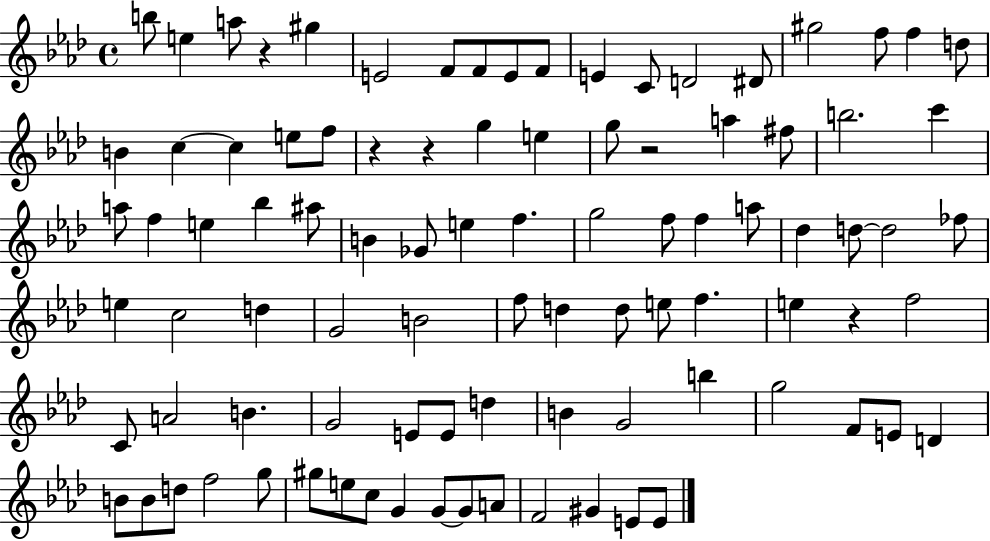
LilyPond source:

{
  \clef treble
  \time 4/4
  \defaultTimeSignature
  \key aes \major
  b''8 e''4 a''8 r4 gis''4 | e'2 f'8 f'8 e'8 f'8 | e'4 c'8 d'2 dis'8 | gis''2 f''8 f''4 d''8 | \break b'4 c''4~ c''4 e''8 f''8 | r4 r4 g''4 e''4 | g''8 r2 a''4 fis''8 | b''2. c'''4 | \break a''8 f''4 e''4 bes''4 ais''8 | b'4 ges'8 e''4 f''4. | g''2 f''8 f''4 a''8 | des''4 d''8~ d''2 fes''8 | \break e''4 c''2 d''4 | g'2 b'2 | f''8 d''4 d''8 e''8 f''4. | e''4 r4 f''2 | \break c'8 a'2 b'4. | g'2 e'8 e'8 d''4 | b'4 g'2 b''4 | g''2 f'8 e'8 d'4 | \break b'8 b'8 d''8 f''2 g''8 | gis''8 e''8 c''8 g'4 g'8~ g'8 a'8 | f'2 gis'4 e'8 e'8 | \bar "|."
}